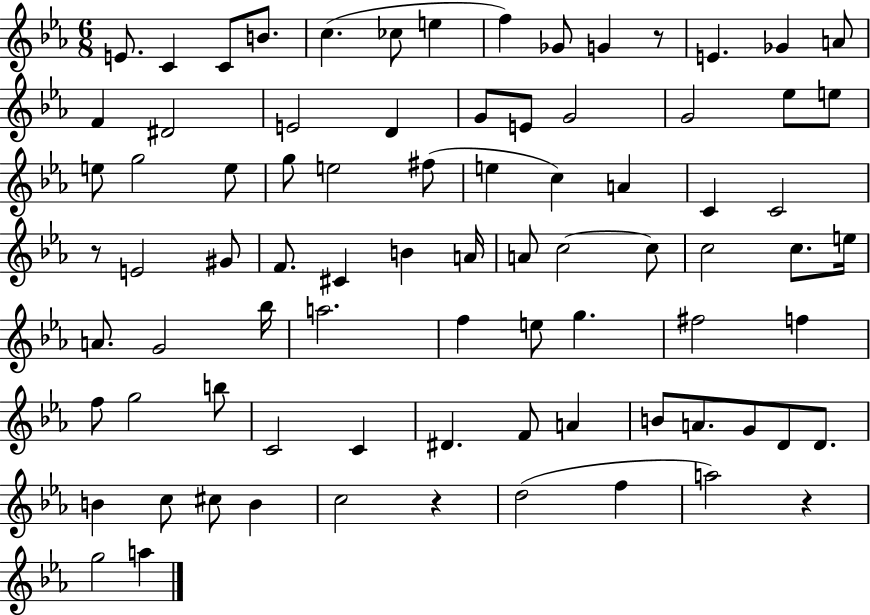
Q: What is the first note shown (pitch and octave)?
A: E4